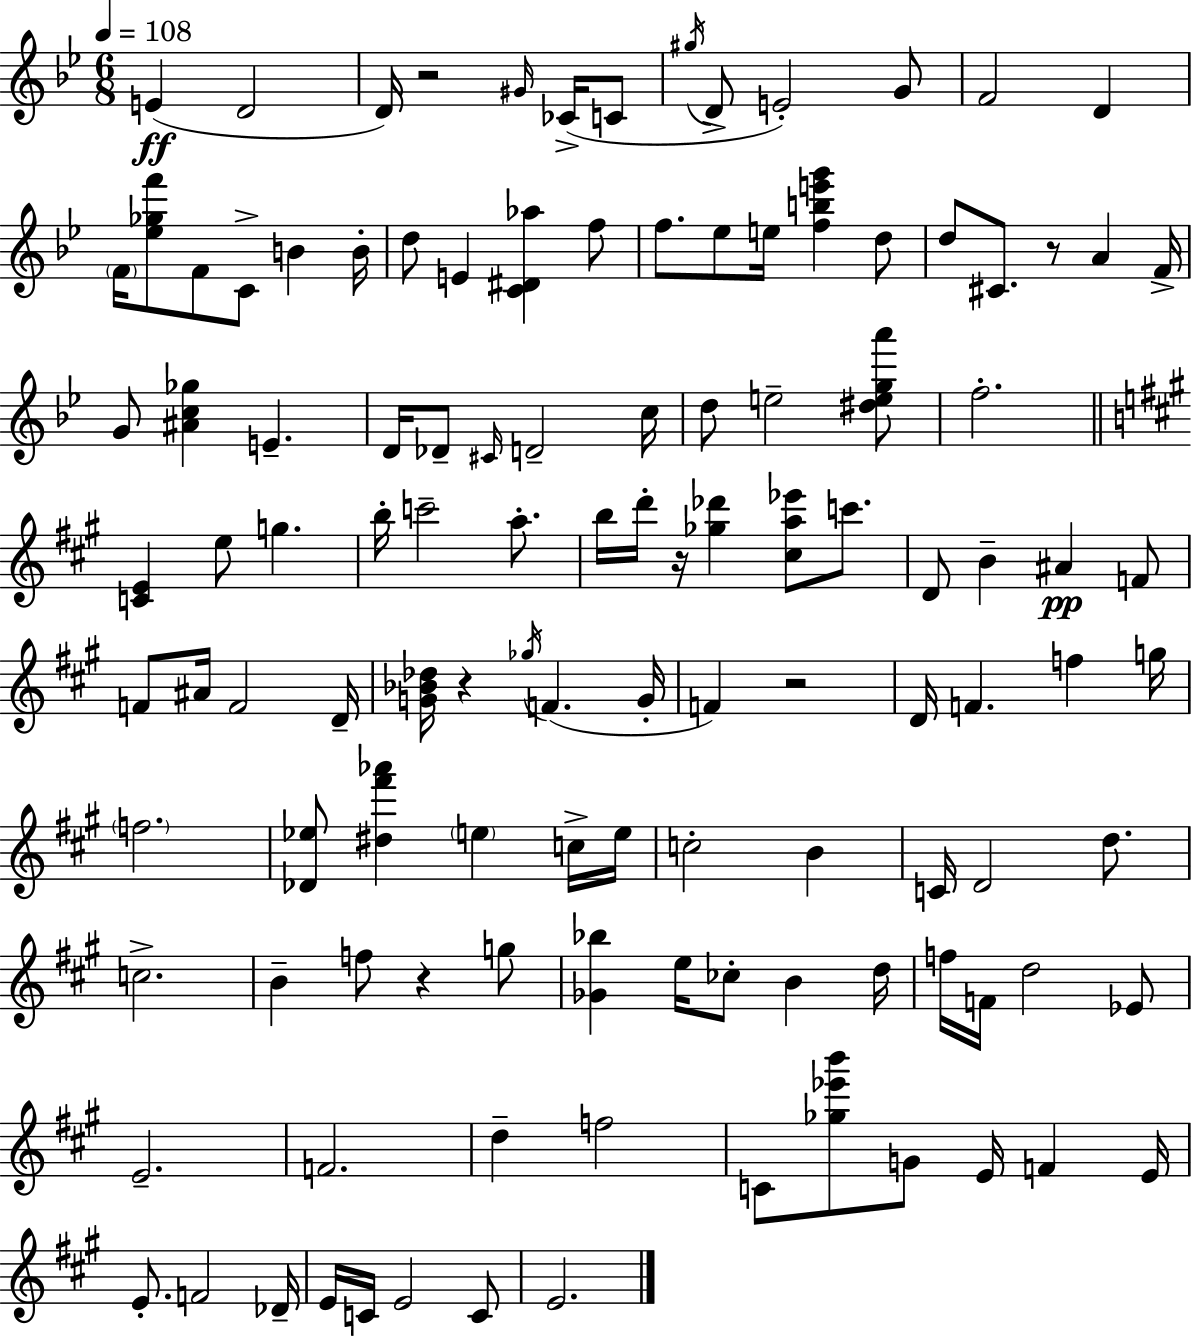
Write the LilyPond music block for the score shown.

{
  \clef treble
  \numericTimeSignature
  \time 6/8
  \key bes \major
  \tempo 4 = 108
  e'4(\ff d'2 | d'16) r2 \grace { gis'16 } ces'16->( c'8 | \acciaccatura { gis''16 } d'8-> e'2-.) g'8 | f'2 d'4 | \break \parenthesize f'16 <ees'' ges'' f'''>8 f'8 c'8-> b'4 b'16-. | d''8 e'4 <c' dis' aes''>4 f''8 | f''8. ees''8 e''16 <f'' b'' e''' g'''>4 d''8 | d''8 cis'8. r8 a'4 f'16-> | \break g'8 <ais' c'' ges''>4 e'4.-- | d'16 des'8-- \grace { cis'16 } d'2-- c''16 | d''8 e''2-- <dis'' e'' g'' a'''>8 | f''2.-. | \break \bar "||" \break \key a \major <c' e'>4 e''8 g''4. | b''16-. c'''2-- a''8.-. | b''16 d'''16-. r16 <ges'' des'''>4 <cis'' a'' ees'''>8 c'''8. | d'8 b'4-- ais'4\pp f'8 | \break f'8 ais'16 f'2 d'16-- | <g' bes' des''>16 r4 \acciaccatura { ges''16 }( f'4. g'16-. | f'4) r2 | d'16 f'4. f''4 g''16 | \break \parenthesize f''2. | <des' ees''>8 <dis'' fis''' aes'''>4 \parenthesize e''4 c''16-> e''16 | c''2-. b'4 | c'16 d'2 d''8. | \break c''2.-> | b'4-- f''8 r4 g''8 | <ges' bes''>4 e''16 ces''8-. b'4 d''16 | f''16 f'16 d''2 ees'8 | \break e'2.-- | f'2. | d''4-- f''2 | c'8 <ges'' ees''' b'''>8 g'8 e'16 f'4 e'16 | \break e'8.-. f'2 des'16-- | e'16 c'16 e'2 c'8 | e'2. | \bar "|."
}